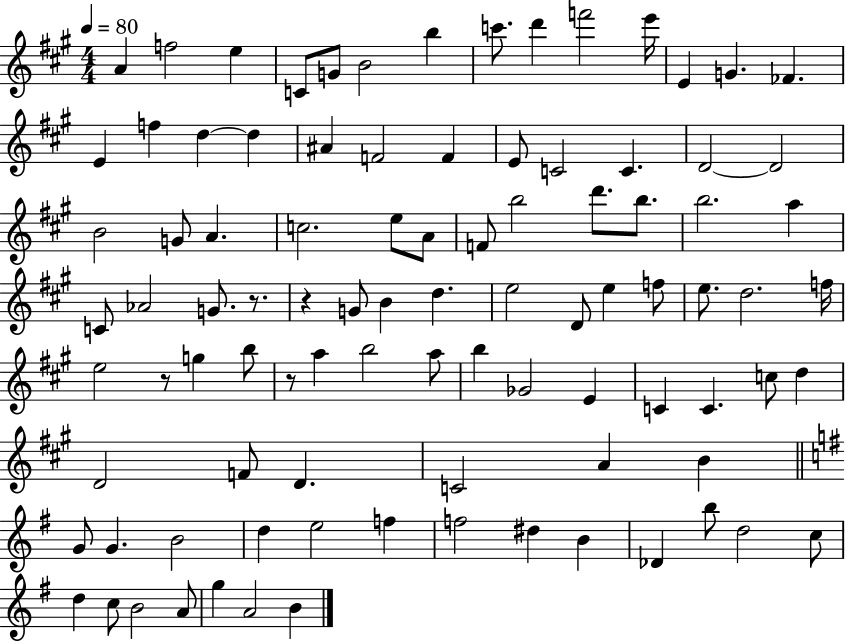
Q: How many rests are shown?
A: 4